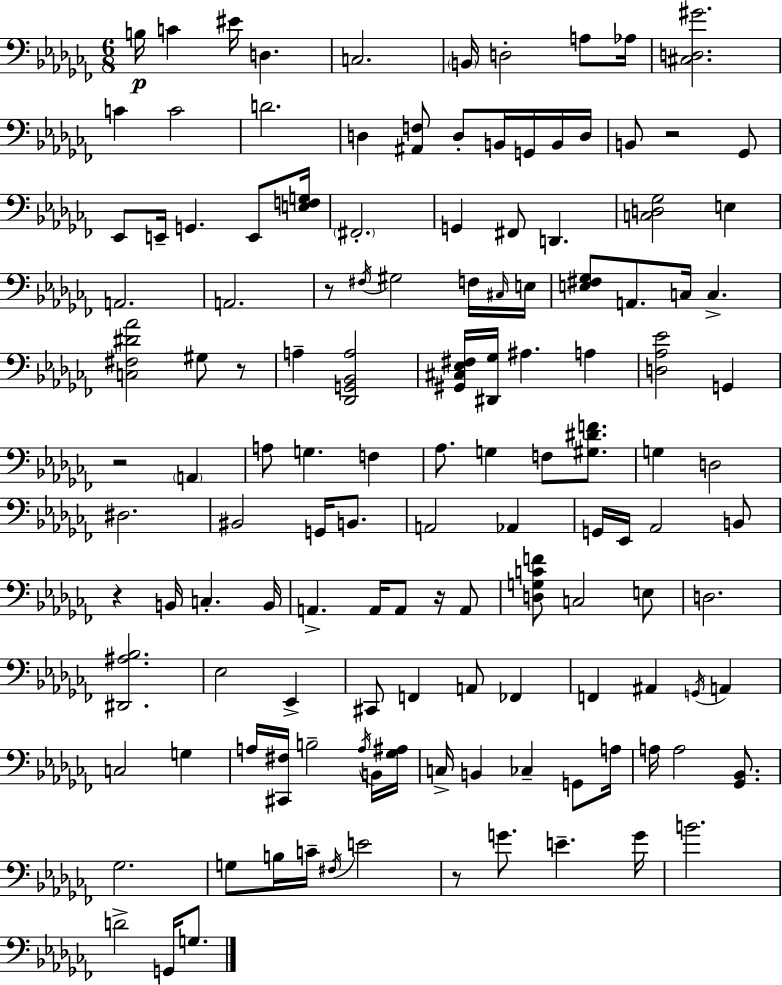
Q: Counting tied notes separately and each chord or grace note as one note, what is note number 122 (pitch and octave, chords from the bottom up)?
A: B4